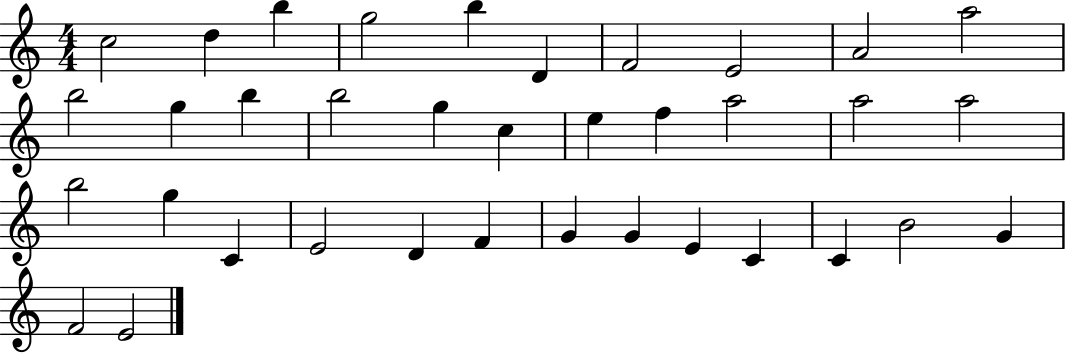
{
  \clef treble
  \numericTimeSignature
  \time 4/4
  \key c \major
  c''2 d''4 b''4 | g''2 b''4 d'4 | f'2 e'2 | a'2 a''2 | \break b''2 g''4 b''4 | b''2 g''4 c''4 | e''4 f''4 a''2 | a''2 a''2 | \break b''2 g''4 c'4 | e'2 d'4 f'4 | g'4 g'4 e'4 c'4 | c'4 b'2 g'4 | \break f'2 e'2 | \bar "|."
}